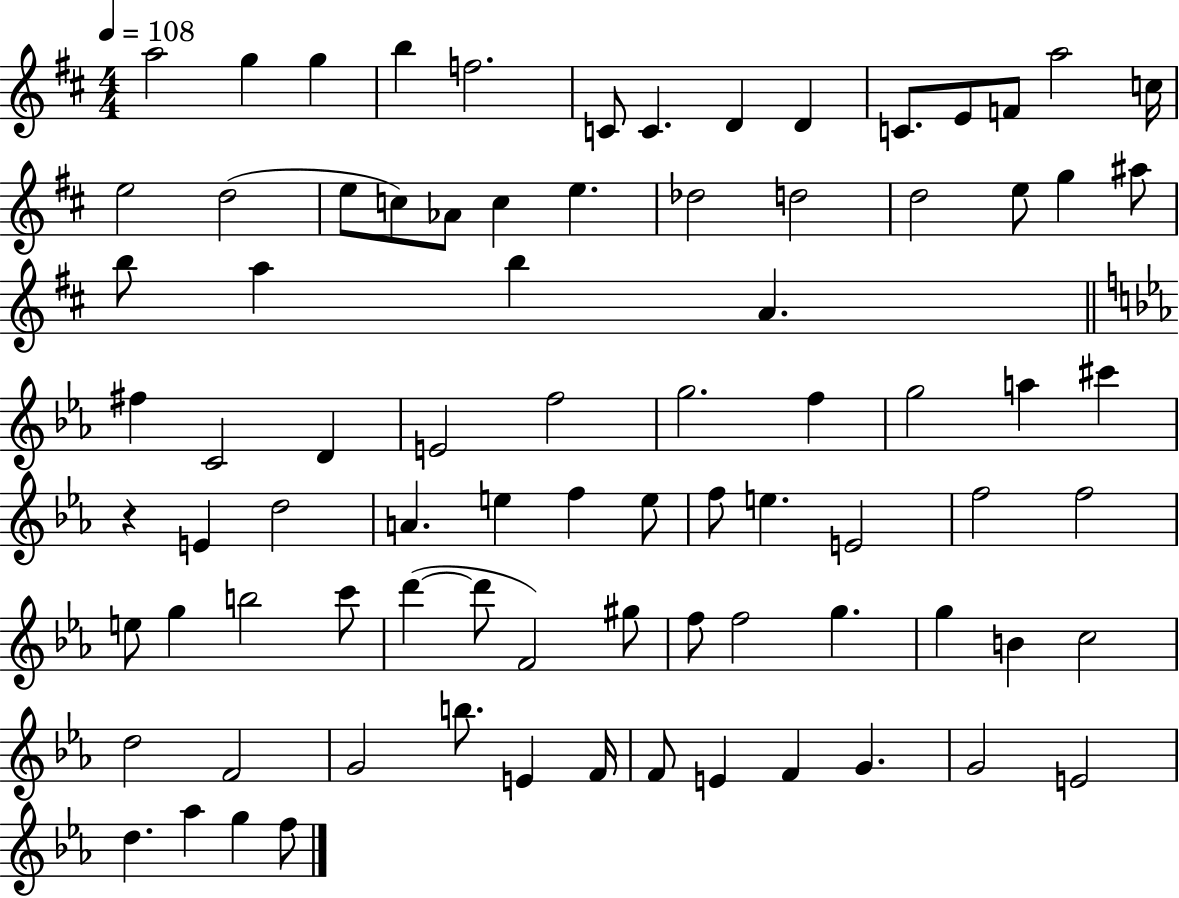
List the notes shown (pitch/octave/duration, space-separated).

A5/h G5/q G5/q B5/q F5/h. C4/e C4/q. D4/q D4/q C4/e. E4/e F4/e A5/h C5/s E5/h D5/h E5/e C5/e Ab4/e C5/q E5/q. Db5/h D5/h D5/h E5/e G5/q A#5/e B5/e A5/q B5/q A4/q. F#5/q C4/h D4/q E4/h F5/h G5/h. F5/q G5/h A5/q C#6/q R/q E4/q D5/h A4/q. E5/q F5/q E5/e F5/e E5/q. E4/h F5/h F5/h E5/e G5/q B5/h C6/e D6/q D6/e F4/h G#5/e F5/e F5/h G5/q. G5/q B4/q C5/h D5/h F4/h G4/h B5/e. E4/q F4/s F4/e E4/q F4/q G4/q. G4/h E4/h D5/q. Ab5/q G5/q F5/e